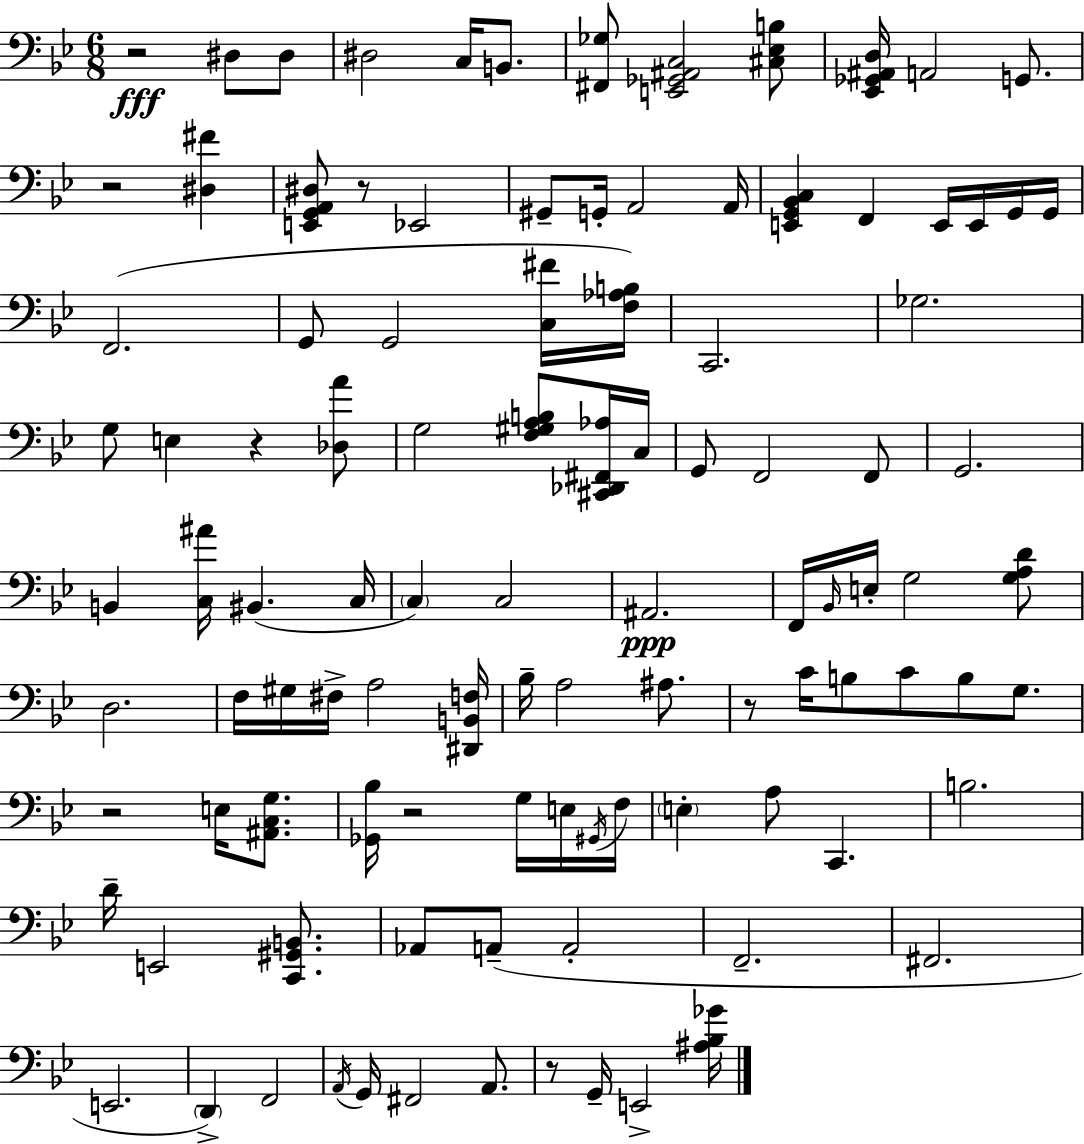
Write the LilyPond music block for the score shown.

{
  \clef bass
  \numericTimeSignature
  \time 6/8
  \key bes \major
  r2\fff dis8 dis8 | dis2 c16 b,8. | <fis, ges>8 <e, ges, ais, c>2 <cis ees b>8 | <ees, ges, ais, d>16 a,2 g,8. | \break r2 <dis fis'>4 | <e, g, a, dis>8 r8 ees,2 | gis,8-- g,16-. a,2 a,16 | <e, g, bes, c>4 f,4 e,16 e,16 g,16 g,16 | \break f,2.( | g,8 g,2 <c fis'>16 <f aes b>16) | c,2. | ges2. | \break g8 e4 r4 <des a'>8 | g2 <f gis a b>8 <cis, des, fis, aes>16 c16 | g,8 f,2 f,8 | g,2. | \break b,4 <c ais'>16 bis,4.( c16 | \parenthesize c4) c2 | ais,2.\ppp | f,16 \grace { bes,16 } e16-. g2 <g a d'>8 | \break d2. | f16 gis16 fis16-> a2 <dis, b, f>16 | bes16-- a2 ais8. | r8 c'16 b8 c'8 b8 g8. | \break r2 e16 <ais, c g>8. | <ges, bes>16 r2 g16 e16 \acciaccatura { gis,16 } f16 | \parenthesize e4-. a8 c,4. | b2. | \break d'16-- e,2 <c, gis, b,>8. | aes,8 a,8--( a,2-. | f,2.-- | fis,2. | \break e,2. | \parenthesize d,4->) f,2 | \acciaccatura { a,16 } g,16 fis,2 a,8. | r8 g,16-- e,2-> <ais bes ges'>16 | \break \bar "|."
}